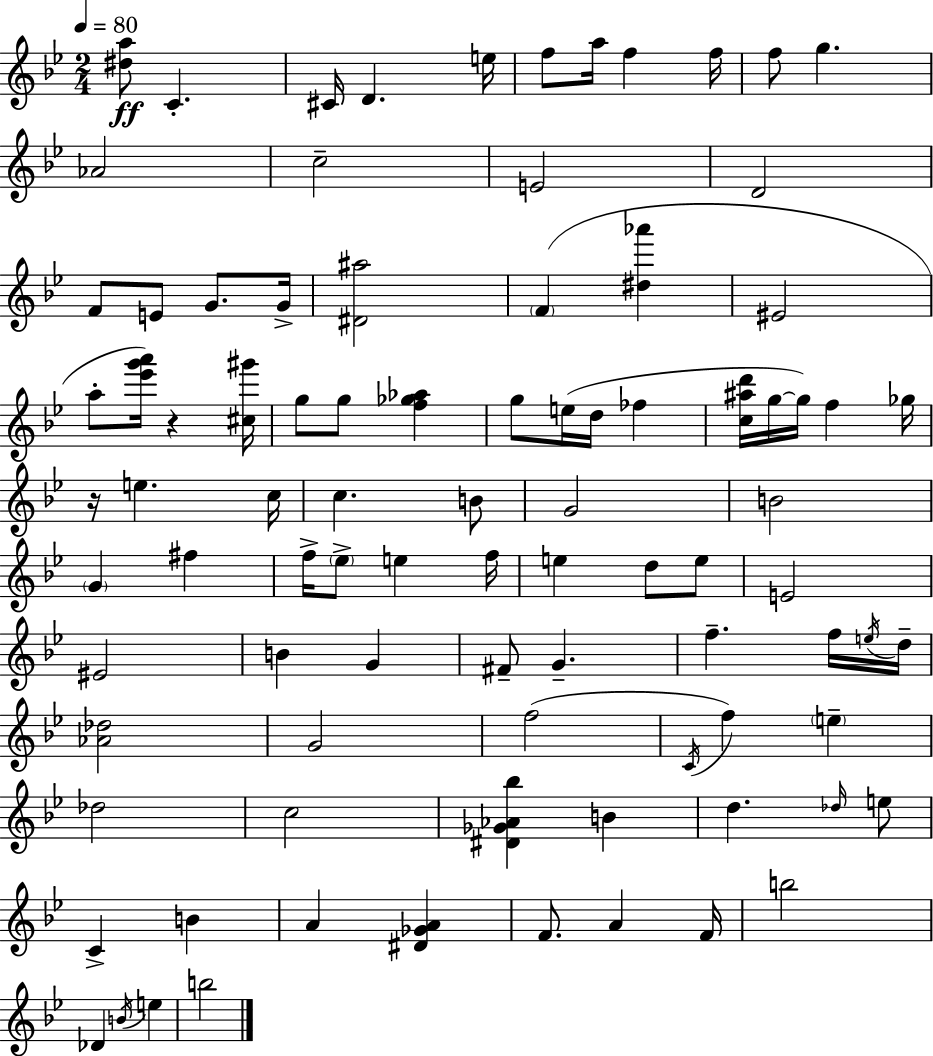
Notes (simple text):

[D#5,A5]/e C4/q. C#4/s D4/q. E5/s F5/e A5/s F5/q F5/s F5/e G5/q. Ab4/h C5/h E4/h D4/h F4/e E4/e G4/e. G4/s [D#4,A#5]/h F4/q [D#5,Ab6]/q E#4/h A5/e [Eb6,G6,A6]/s R/q [C#5,G#6]/s G5/e G5/e [F5,Gb5,Ab5]/q G5/e E5/s D5/s Fb5/q [C5,A#5,D6]/s G5/s G5/s F5/q Gb5/s R/s E5/q. C5/s C5/q. B4/e G4/h B4/h G4/q F#5/q F5/s Eb5/e E5/q F5/s E5/q D5/e E5/e E4/h E#4/h B4/q G4/q F#4/e G4/q. F5/q. F5/s {E5/s} D5/s [Ab4,Db5]/h G4/h F5/h {C4/s} F5/q E5/q Db5/h C5/h [D#4,Gb4,Ab4,Bb5]/q B4/q D5/q. {Db5/s} E5/e C4/q B4/q A4/q [D#4,Gb4,A4]/q F4/e. A4/q F4/s B5/h Db4/q {B4/s} E5/q B5/h